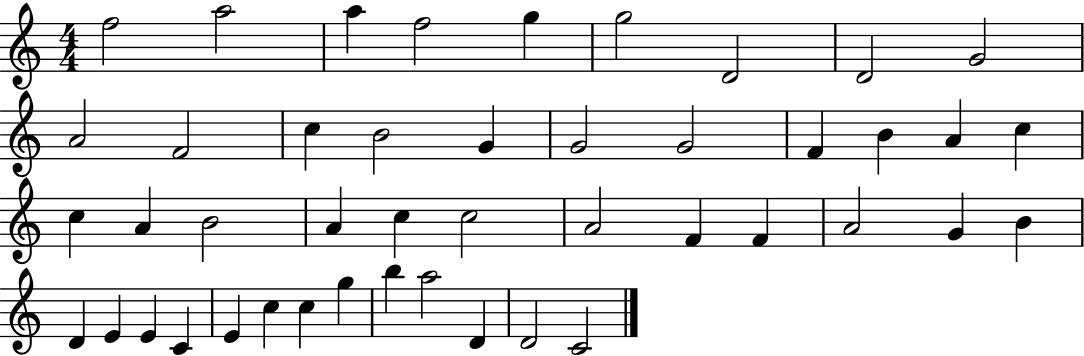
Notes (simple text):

F5/h A5/h A5/q F5/h G5/q G5/h D4/h D4/h G4/h A4/h F4/h C5/q B4/h G4/q G4/h G4/h F4/q B4/q A4/q C5/q C5/q A4/q B4/h A4/q C5/q C5/h A4/h F4/q F4/q A4/h G4/q B4/q D4/q E4/q E4/q C4/q E4/q C5/q C5/q G5/q B5/q A5/h D4/q D4/h C4/h